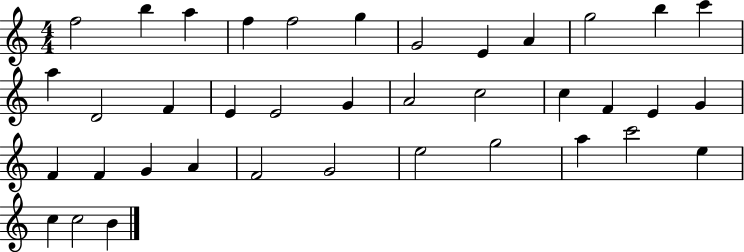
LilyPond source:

{
  \clef treble
  \numericTimeSignature
  \time 4/4
  \key c \major
  f''2 b''4 a''4 | f''4 f''2 g''4 | g'2 e'4 a'4 | g''2 b''4 c'''4 | \break a''4 d'2 f'4 | e'4 e'2 g'4 | a'2 c''2 | c''4 f'4 e'4 g'4 | \break f'4 f'4 g'4 a'4 | f'2 g'2 | e''2 g''2 | a''4 c'''2 e''4 | \break c''4 c''2 b'4 | \bar "|."
}